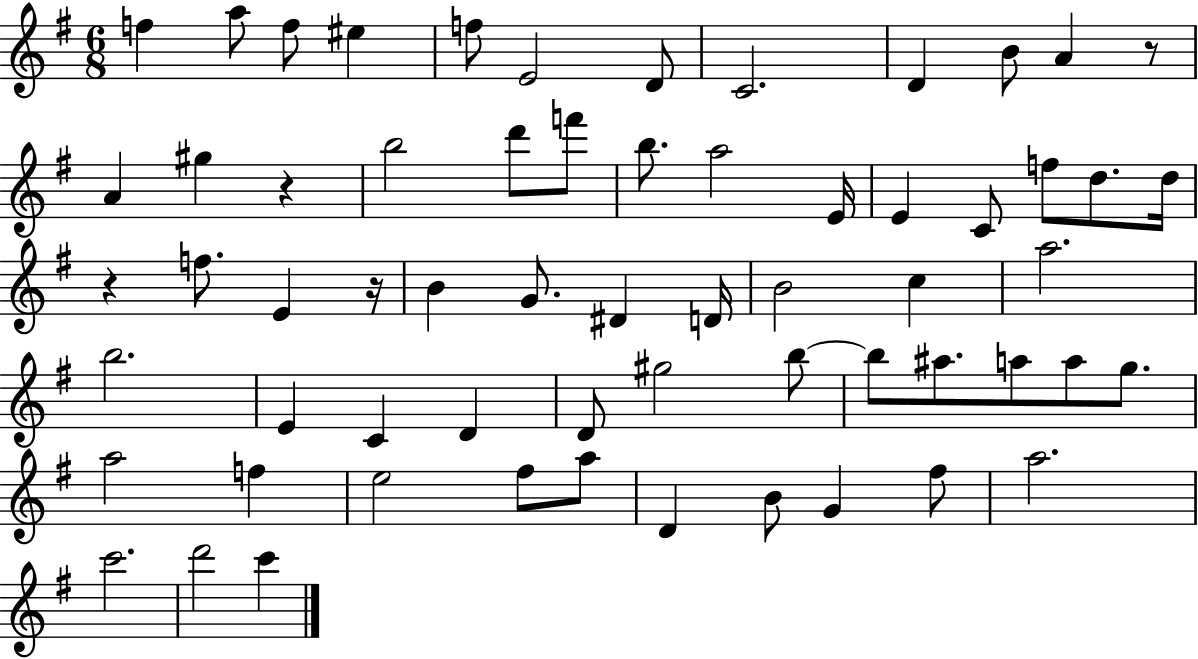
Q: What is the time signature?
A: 6/8